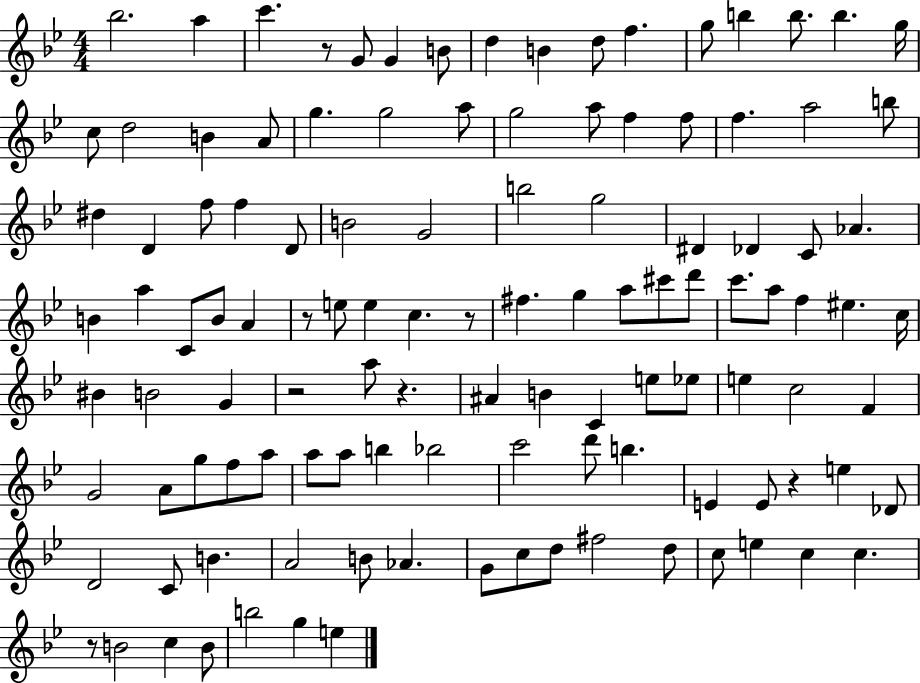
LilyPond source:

{
  \clef treble
  \numericTimeSignature
  \time 4/4
  \key bes \major
  bes''2. a''4 | c'''4. r8 g'8 g'4 b'8 | d''4 b'4 d''8 f''4. | g''8 b''4 b''8. b''4. g''16 | \break c''8 d''2 b'4 a'8 | g''4. g''2 a''8 | g''2 a''8 f''4 f''8 | f''4. a''2 b''8 | \break dis''4 d'4 f''8 f''4 d'8 | b'2 g'2 | b''2 g''2 | dis'4 des'4 c'8 aes'4. | \break b'4 a''4 c'8 b'8 a'4 | r8 e''8 e''4 c''4. r8 | fis''4. g''4 a''8 cis'''8 d'''8 | c'''8. a''8 f''4 eis''4. c''16 | \break bis'4 b'2 g'4 | r2 a''8 r4. | ais'4 b'4 c'4 e''8 ees''8 | e''4 c''2 f'4 | \break g'2 a'8 g''8 f''8 a''8 | a''8 a''8 b''4 bes''2 | c'''2 d'''8 b''4. | e'4 e'8 r4 e''4 des'8 | \break d'2 c'8 b'4. | a'2 b'8 aes'4. | g'8 c''8 d''8 fis''2 d''8 | c''8 e''4 c''4 c''4. | \break r8 b'2 c''4 b'8 | b''2 g''4 e''4 | \bar "|."
}